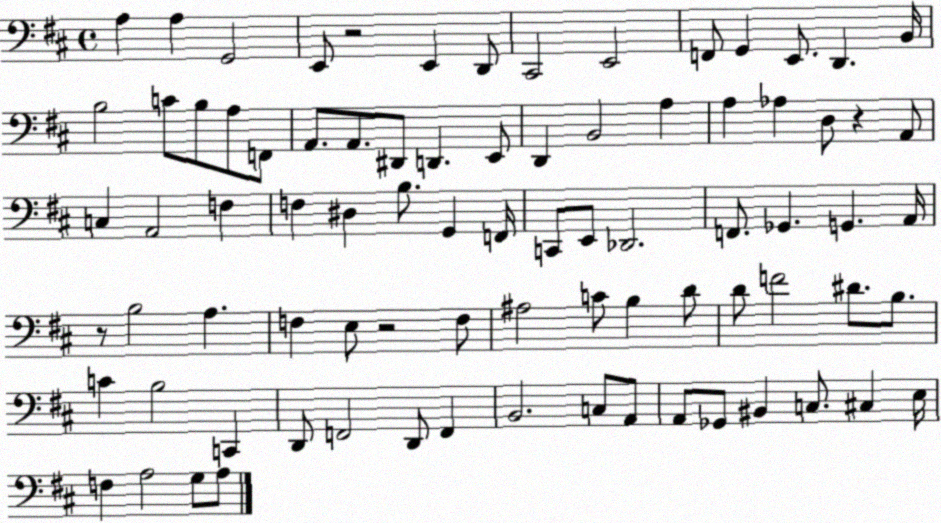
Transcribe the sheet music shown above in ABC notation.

X:1
T:
M:C
L:1/8
K:D clef=bass
A,2 A,2 G,,4 | E,, z4 E,,2 D,, | C,,4 E,,4 | =F,, G,,2 E,,3/2 D,,3 B,,/2 |
B,4 =C B, A, =F,, | A,,3/2 A,,3/2 ^D,, =D,,3 E,, | D,,2 B,,4 A,2 | A,2 _A,2 D, z2 =A,, |
=C,2 A,,4 =F,2 | =F,2 ^D,2 B,3/2 G,,2 =F,,/2 | =C,, E,, _D,,6 | =F,,3/2 _G,,3 =G,,3 A,,/2 |
z B,4 A,3 | =F,2 E, z4 =F, | ^A,4 =C B,2 D | D =F4 ^D3/2 B,3/2 |
=C2 B,4 =C,,2 | D,, =F,,4 D,, =F,,2 | B,,6 =C, A,, | A,, _G,, ^B,,2 =C,3/2 ^C,2 E,/2 |
=F,2 A,4 G, A, |]